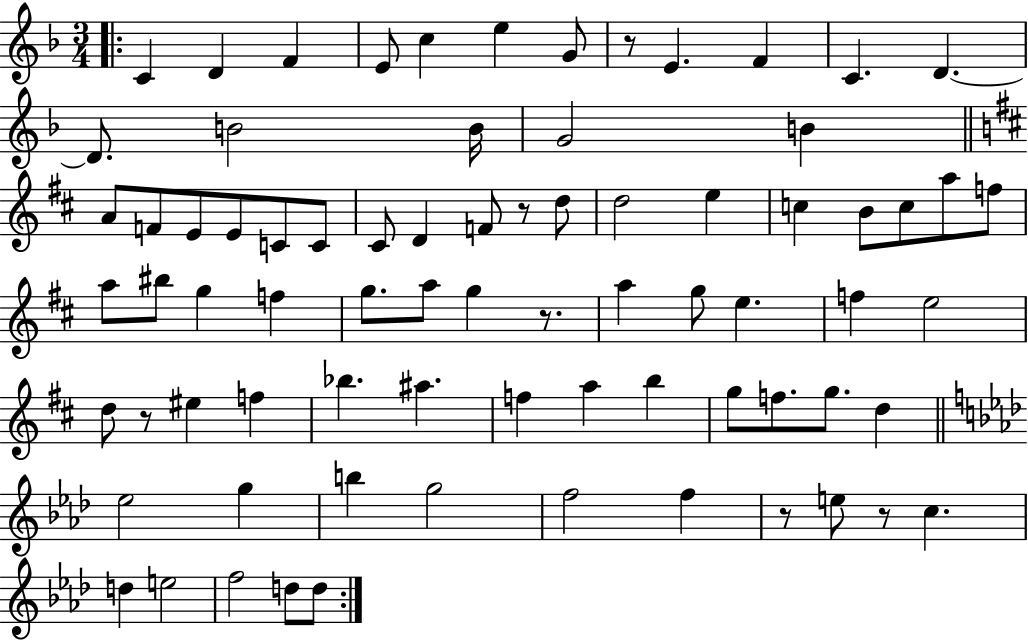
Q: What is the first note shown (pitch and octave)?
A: C4